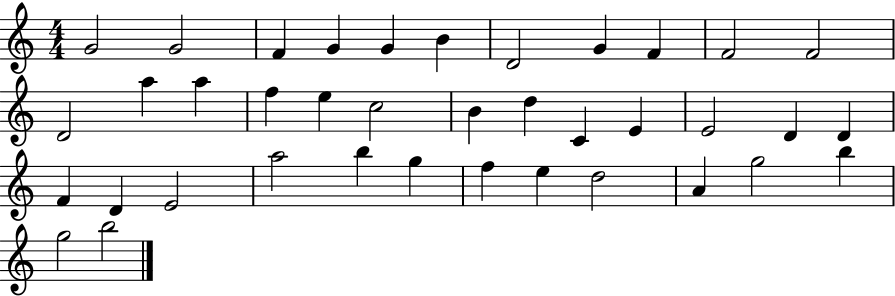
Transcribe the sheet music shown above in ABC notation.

X:1
T:
M:4/4
L:1/8
K:C
G4 G4 | F2 G2 G2 B2 | D4 G2 F2 | F4 F4 |
D4 a2 a2 | f2 e2 c4 | B2 d2 C2 E2 | E4 D2 D2 |
F2 D2 E4 | a4 b2 g2 | f2 e2 d4 | A2 g4 b2 |
g4 b4 |]